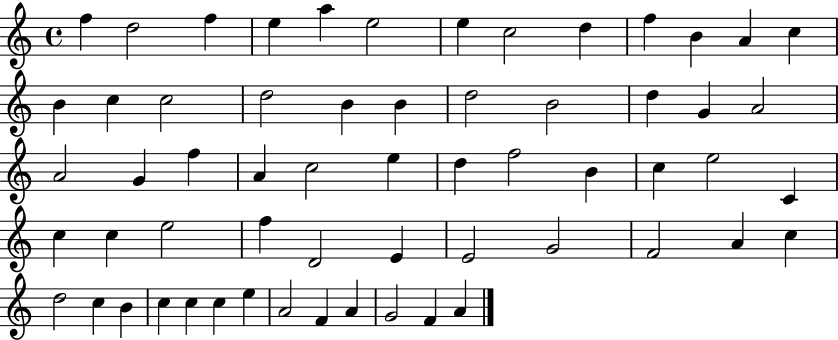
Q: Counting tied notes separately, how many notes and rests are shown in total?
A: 60